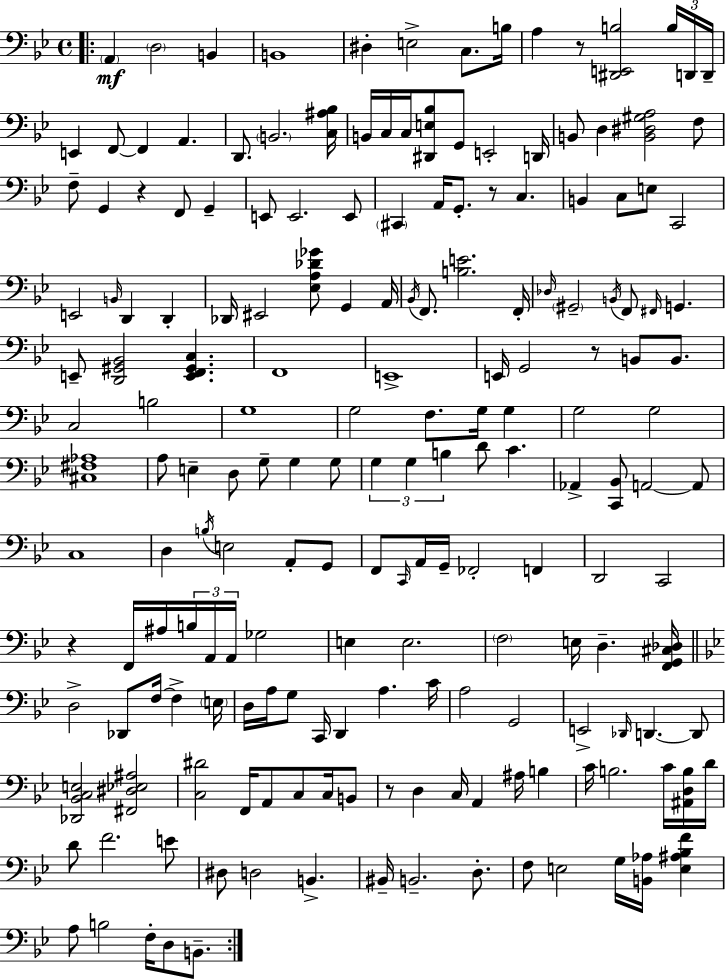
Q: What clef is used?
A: bass